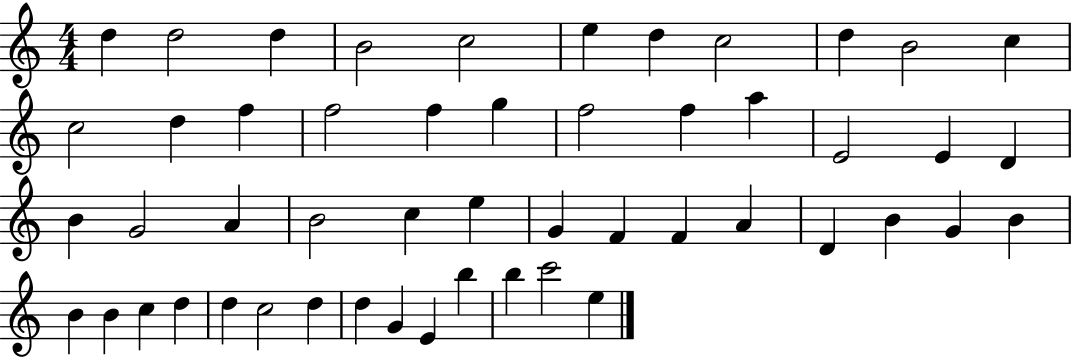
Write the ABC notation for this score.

X:1
T:
M:4/4
L:1/8
K:C
d2 d4 d2 | B4 c4 | e2 d2 c4 | d2 B4 c2 |
c4 d2 f2 | f4 f2 g2 | f4 f2 a2 | E4 E2 D2 |
B2 G4 A2 | B4 c2 e2 | G2 F2 F2 A2 | D2 B2 G2 B2 |
B2 B2 c2 d2 | d2 c4 d2 | d2 G2 E2 b2 | b2 c'4 e2 |]